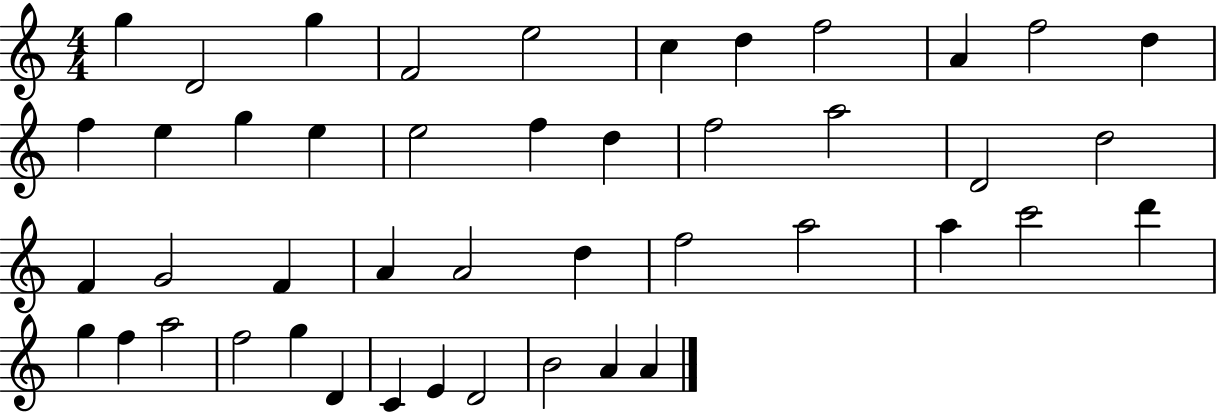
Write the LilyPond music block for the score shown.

{
  \clef treble
  \numericTimeSignature
  \time 4/4
  \key c \major
  g''4 d'2 g''4 | f'2 e''2 | c''4 d''4 f''2 | a'4 f''2 d''4 | \break f''4 e''4 g''4 e''4 | e''2 f''4 d''4 | f''2 a''2 | d'2 d''2 | \break f'4 g'2 f'4 | a'4 a'2 d''4 | f''2 a''2 | a''4 c'''2 d'''4 | \break g''4 f''4 a''2 | f''2 g''4 d'4 | c'4 e'4 d'2 | b'2 a'4 a'4 | \break \bar "|."
}